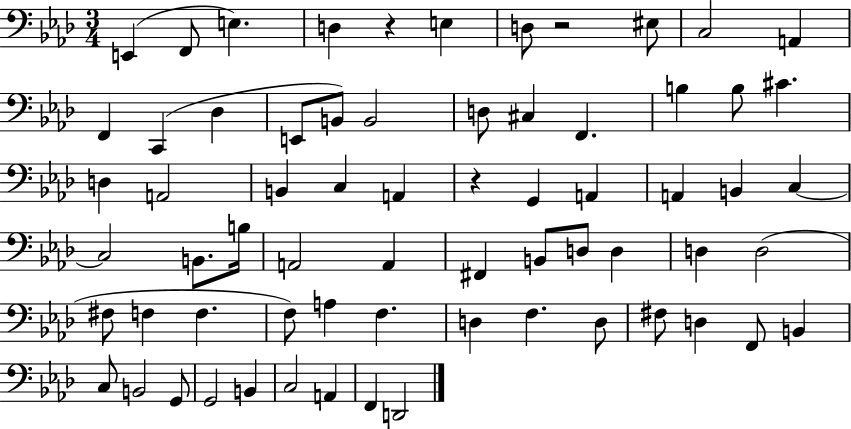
{
  \clef bass
  \numericTimeSignature
  \time 3/4
  \key aes \major
  e,4( f,8 e4.) | d4 r4 e4 | d8 r2 eis8 | c2 a,4 | \break f,4 c,4( des4 | e,8 b,8) b,2 | d8 cis4 f,4. | b4 b8 cis'4. | \break d4 a,2 | b,4 c4 a,4 | r4 g,4 a,4 | a,4 b,4 c4~ | \break c2 b,8. b16 | a,2 a,4 | fis,4 b,8 d8 d4 | d4 d2( | \break fis8 f4 f4. | f8) a4 f4. | d4 f4. d8 | fis8 d4 f,8 b,4 | \break c8 b,2 g,8 | g,2 b,4 | c2 a,4 | f,4 d,2 | \break \bar "|."
}